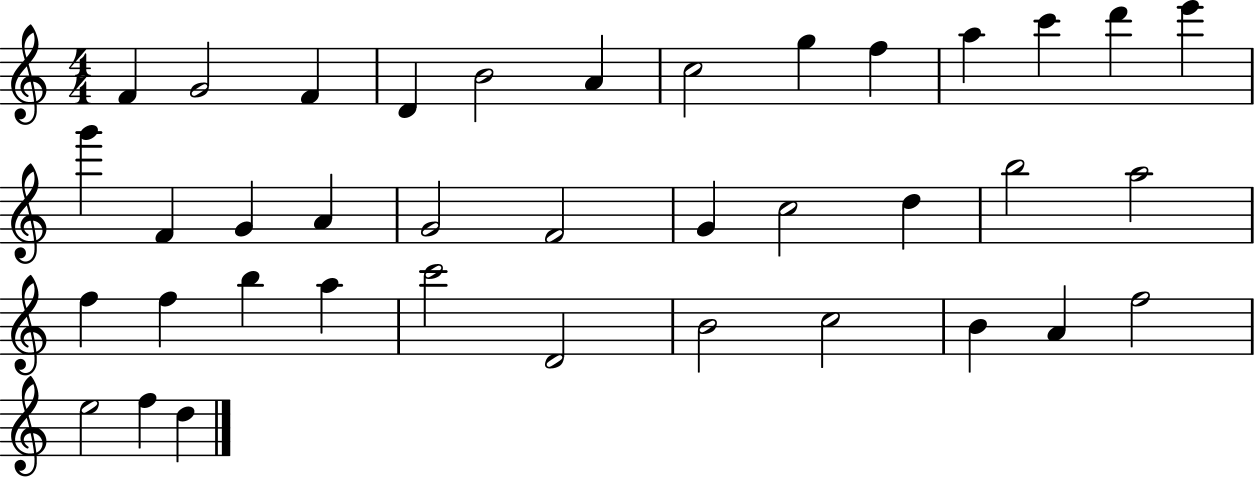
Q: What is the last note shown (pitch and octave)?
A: D5